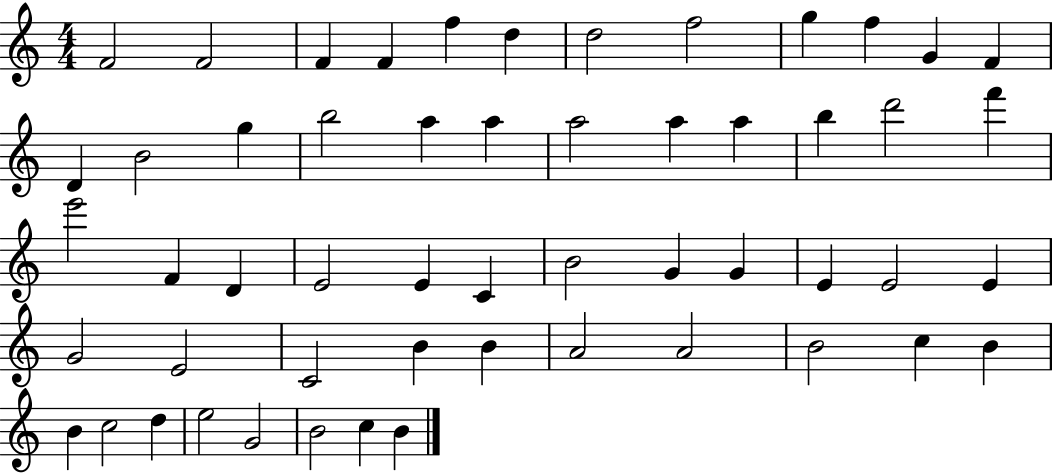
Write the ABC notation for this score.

X:1
T:
M:4/4
L:1/8
K:C
F4 F4 | F2 F2 f2 d2 | d4 f4 | g2 f2 G2 F2 |
D2 B4 g2 | b4 a2 a2 | a4 a2 a2 | b2 d'4 f'2 |
e'4 F2 D2 | E4 E2 C2 | B4 G2 G2 | E2 E4 E2 |
G4 E4 | C4 B2 B2 | A4 A4 | B4 c2 B2 |
B2 c4 d2 | e4 G4 | B4 c2 B2 |]